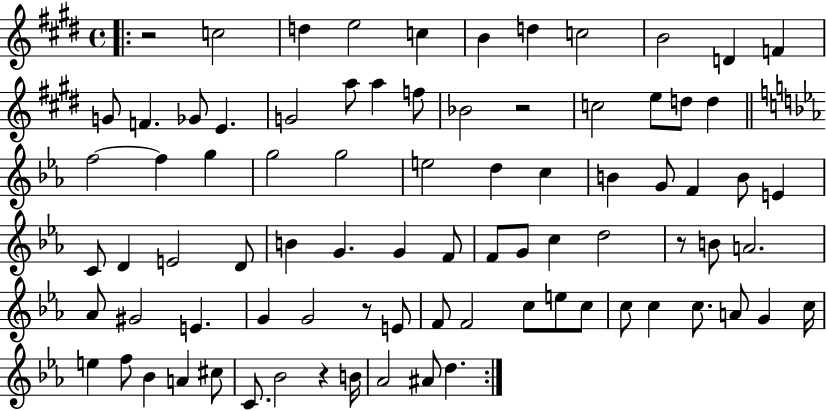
X:1
T:
M:C
L:1/8
K:E
|: z4 =c4 | =d2 e4 =c2 | B2 =d2 =c4 | B4 =D2 =F2 |
=G =F3 _G E3 | =G4 a a2 =f | _B4 z4 | =c4 e =d =d2 ||
K:Eb
f4- f2 g2 | g4 g4 | =e4 d2 c2 | =B2 G F2 =B =E2 |
C D2 =E4 D | =B2 G3 G2 F | F G c2 d4 | z =B =A6 |
A ^G4 =E3 | G2 G4 z =E | F F4 c =e c | c c2 c3/2 =A G2 c/2 |
=e2 f B2 =A2 ^c | C3/2 B4 z2 =B/2 | A4 ^A d3 :|